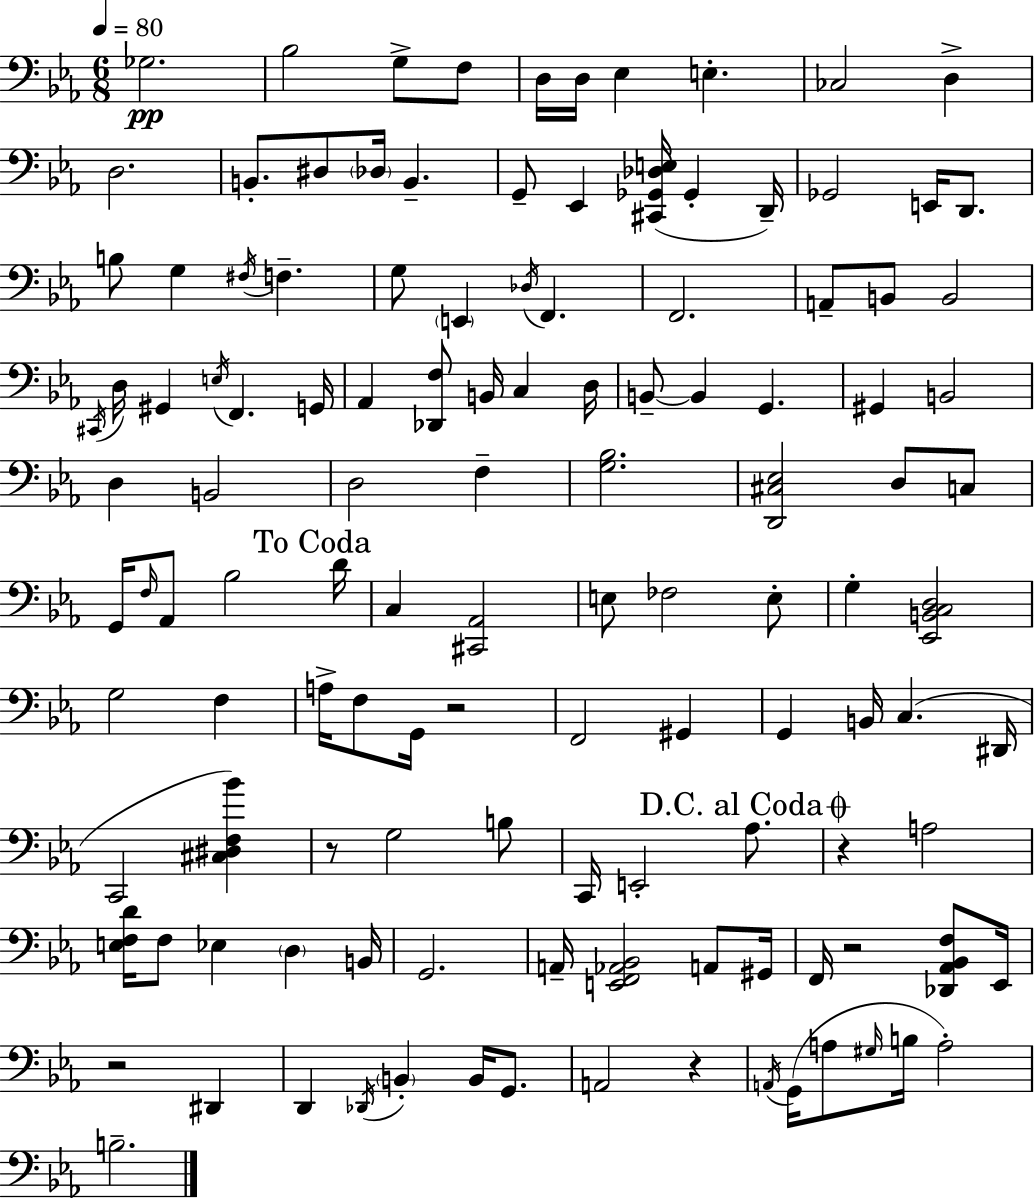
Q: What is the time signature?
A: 6/8